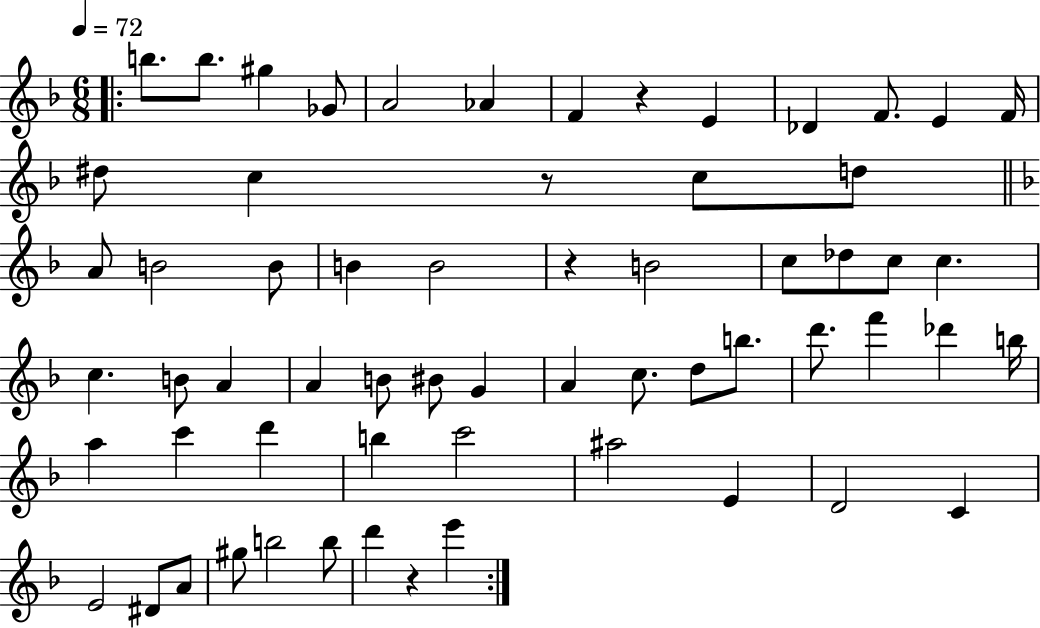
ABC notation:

X:1
T:
M:6/8
L:1/8
Q:1/4=72
K:F
|: =b3/2 =b3/2 ^g2 _G | A4 _A2 | F2 z2 E2 | _D2 F3/2 E2 F/2 |
^d c2 z c =d ||
K:F
A =B4 =B | =B2 =B4 | z2 =B4 | c _d c c3 |
c3 =B A2 | A2 =B ^B G2 | A2 c3/2 d =b3/2 | d'3/2 f'2 _d'2 =b/2 |
a2 c'2 d'2 | =b2 c'4 | ^a4 E2 | D4 C2 |
E4 ^D A | ^g =b4 =b | d'2 z2 e'2 :|